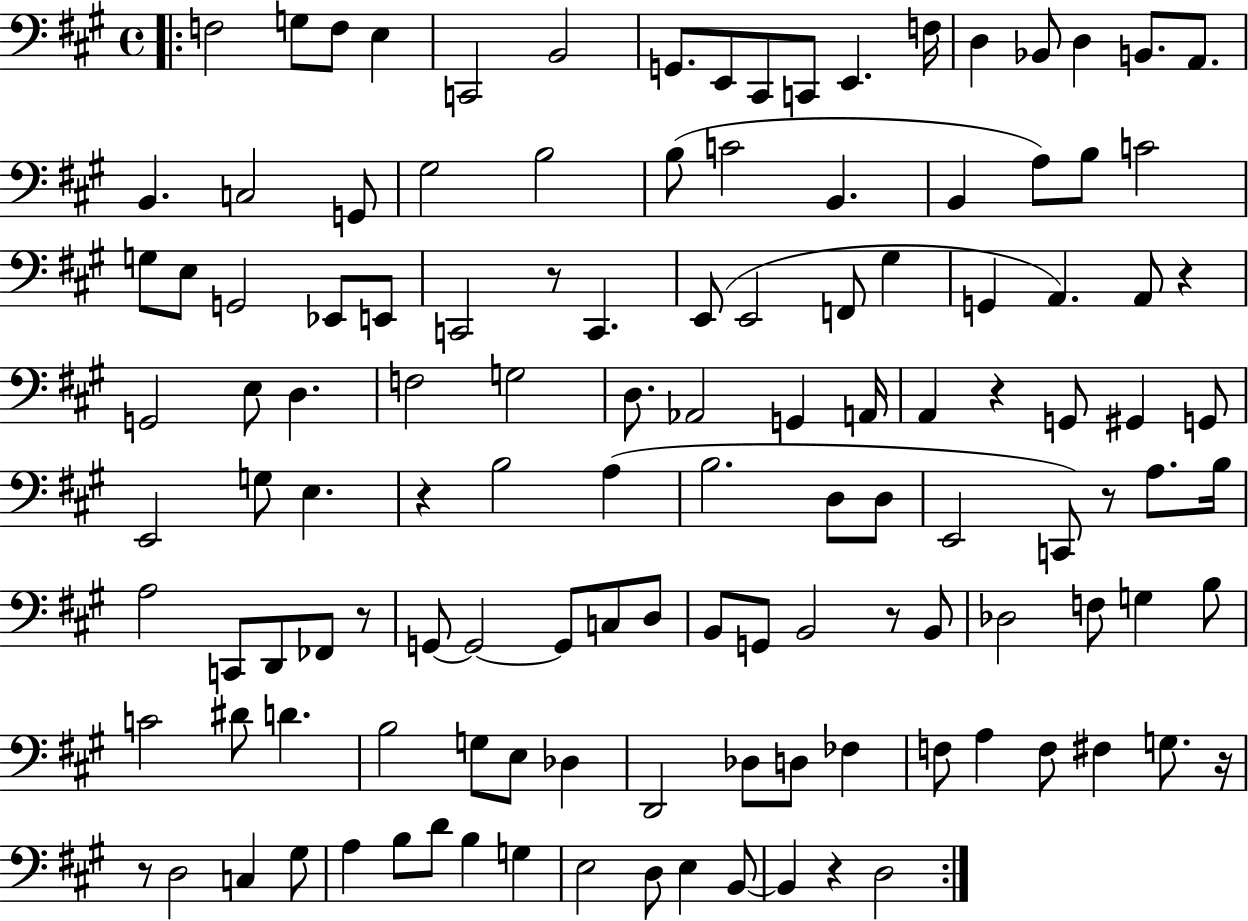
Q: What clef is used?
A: bass